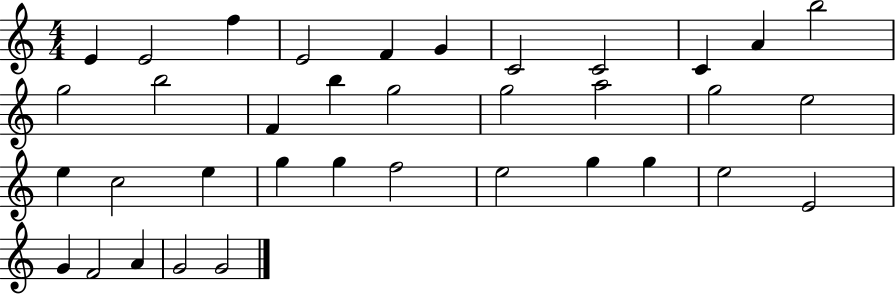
{
  \clef treble
  \numericTimeSignature
  \time 4/4
  \key c \major
  e'4 e'2 f''4 | e'2 f'4 g'4 | c'2 c'2 | c'4 a'4 b''2 | \break g''2 b''2 | f'4 b''4 g''2 | g''2 a''2 | g''2 e''2 | \break e''4 c''2 e''4 | g''4 g''4 f''2 | e''2 g''4 g''4 | e''2 e'2 | \break g'4 f'2 a'4 | g'2 g'2 | \bar "|."
}